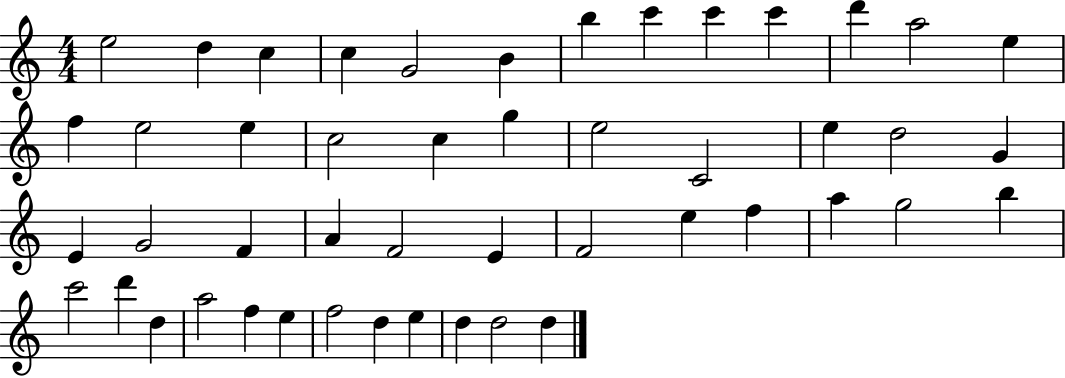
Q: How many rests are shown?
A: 0